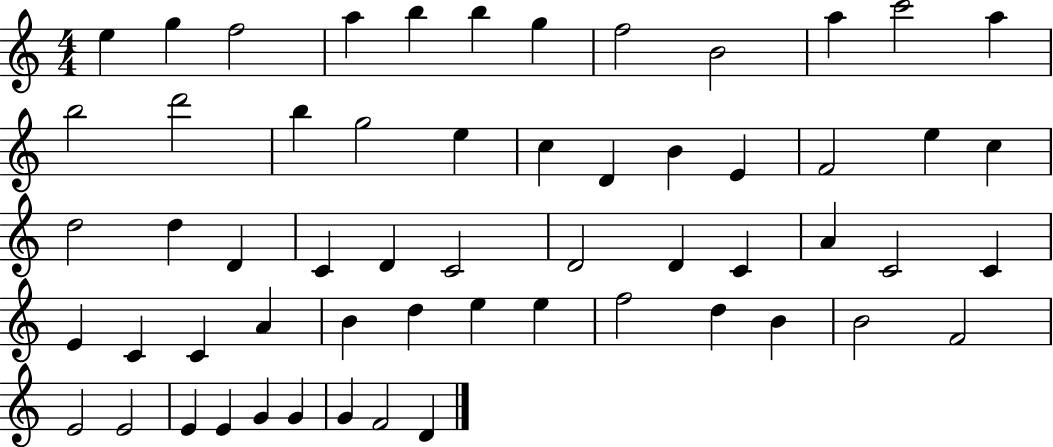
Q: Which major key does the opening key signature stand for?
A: C major